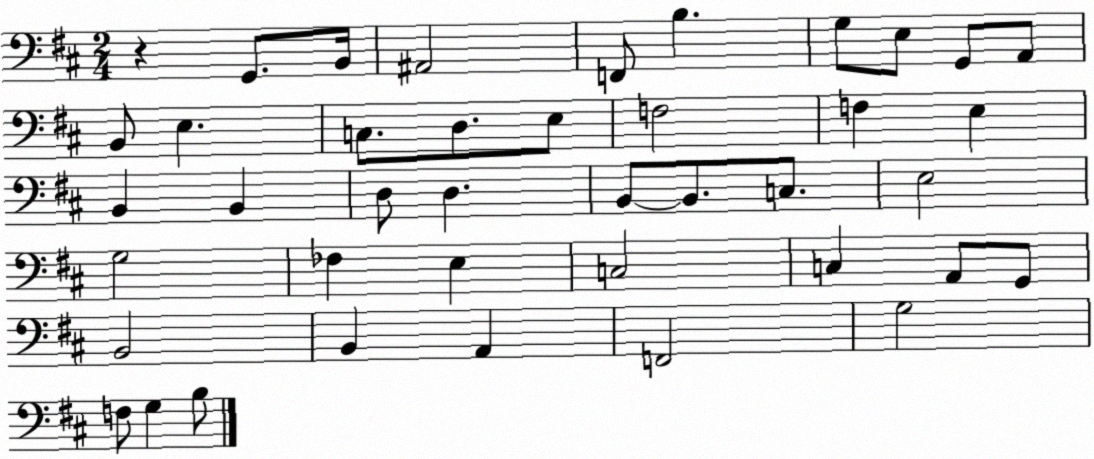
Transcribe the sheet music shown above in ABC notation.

X:1
T:
M:2/4
L:1/8
K:D clef=bass
z2 G,,3/2 B,,/2 | ^A,,4 | =F,, B,3 | G, E, G,, A,, |
B,, E,3 | =C,3/2 D,3/2 E, | =F,4 | =F,2 E,2 |
B,,2 B,,2 | D, D,3 | B,,- B,,3/2 =C,3/2 | E,4 |
G,4 | _F,2 E,2 | =C,4 | =C,2 A,, G,, |
B,,4 | B,,2 A,,2 | =F,,4 | G,4 |
=F, G,2 B, |]